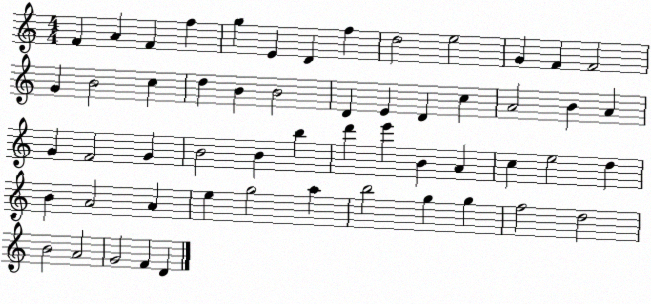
X:1
T:
M:4/4
L:1/8
K:C
F2 A2 F2 f2 | g2 E2 D2 f2 | d4 e4 | G2 F2 F4 |
G2 B4 c2 | d2 B2 B4 | D2 E2 D2 c2 | A4 B2 A2 |
G2 F4 G2 | B4 B2 b2 | d'2 e'2 B2 A2 | c2 e4 d2 |
B2 A4 A2 | e2 g4 a2 | b4 g2 g2 | f4 d4 |
B4 A4 | G4 F2 D2 |]